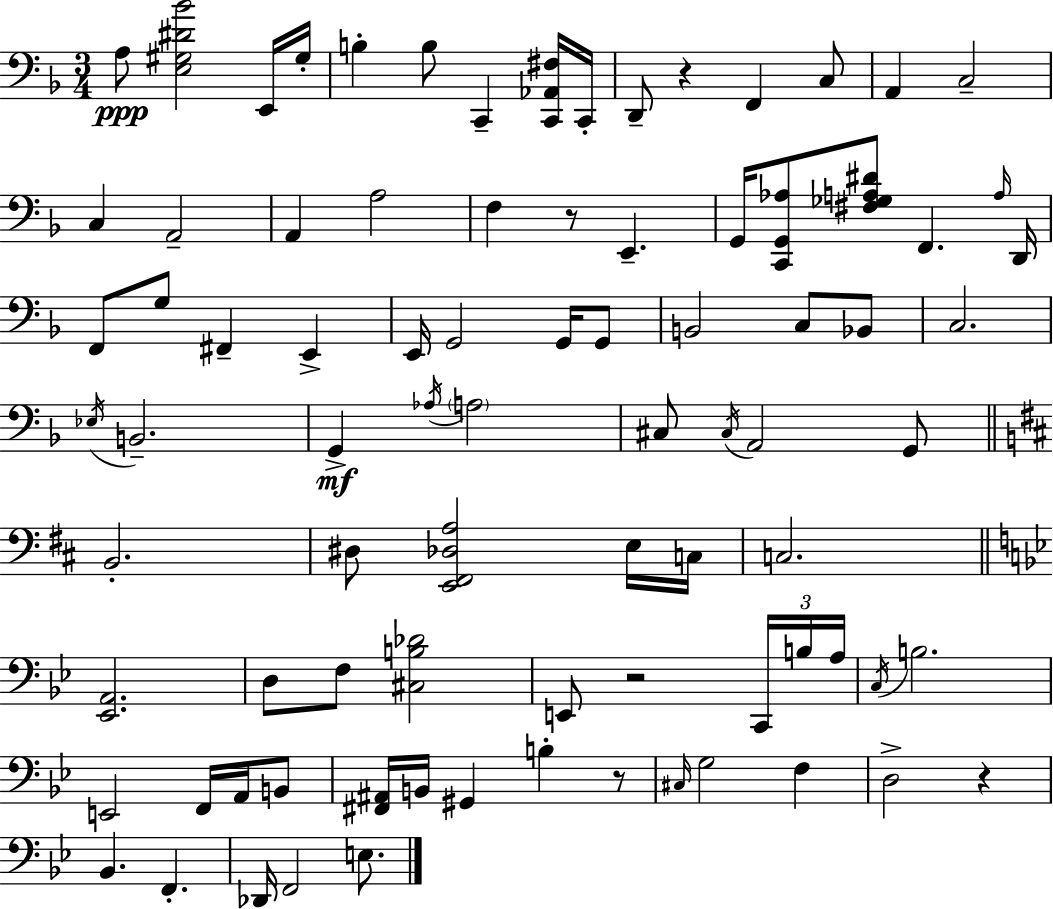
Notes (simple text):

A3/e [E3,G#3,D#4,Bb4]/h E2/s G#3/s B3/q B3/e C2/q [C2,Ab2,F#3]/s C2/s D2/e R/q F2/q C3/e A2/q C3/h C3/q A2/h A2/q A3/h F3/q R/e E2/q. G2/s [C2,G2,Ab3]/e [F#3,Gb3,A3,D#4]/e F2/q. {A3/s} D2/s F2/e G3/e F#2/q E2/q E2/s G2/h G2/s G2/e B2/h C3/e Bb2/e C3/h. {Eb3/s} B2/h. G2/q {Ab3/s} A3/h C#3/e {C#3/s} A2/h G2/e B2/h. D#3/e [E2,F#2,Db3,A3]/h E3/s C3/s C3/h. [Eb2,A2]/h. D3/e F3/e [C#3,B3,Db4]/h E2/e R/h 3(C2/s B3/s A3/s) {C3/s} B3/h. E2/h F2/s A2/s B2/e [F#2,A#2]/s B2/s G#2/q B3/q R/e {C#3/s} G3/h F3/q D3/h R/q Bb2/q. F2/q. Db2/s F2/h E3/e.